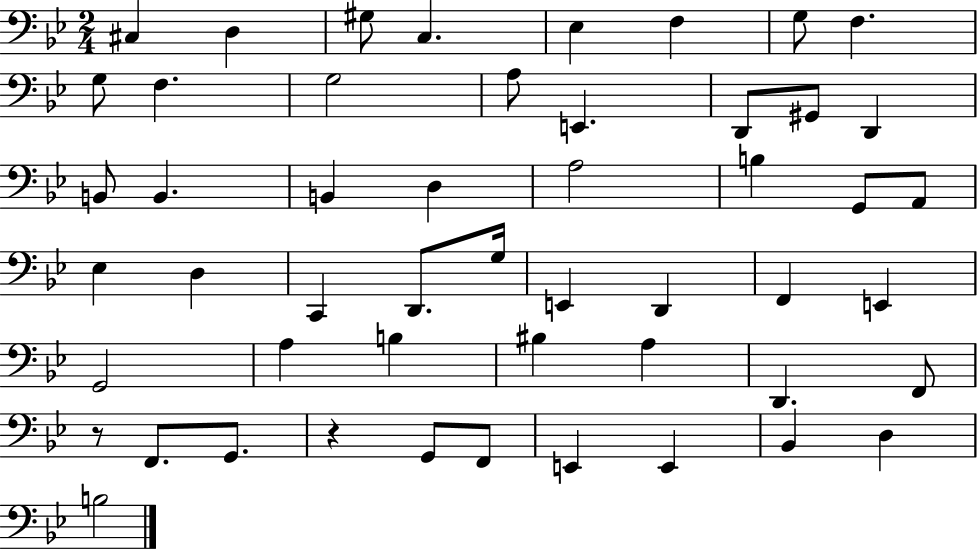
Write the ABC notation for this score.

X:1
T:
M:2/4
L:1/8
K:Bb clef=bass
^C,2 D,2 | ^G, C,3 | E,2 F,2 | G, F,3 |
G, F,3 | G,4 | A, =E,,3 | D,, ^G,, D,,2 |
=B,, =B,,3 | =B,,2 D,2 | A,4 | =B,2 G,, A,, |
E,2 D,2 | C,,2 D,,3/2 G,/2 | =E,,2 D,,2 | F,,2 =E,,2 |
G,,4 | A,2 =B,2 | ^B,2 A,2 | D,,3 F,, |
z F,,3/2 G,,3/2 | z2 G,, F,, | =E,,2 =E,,2 | B,,2 D,2 |
=B,4 |]